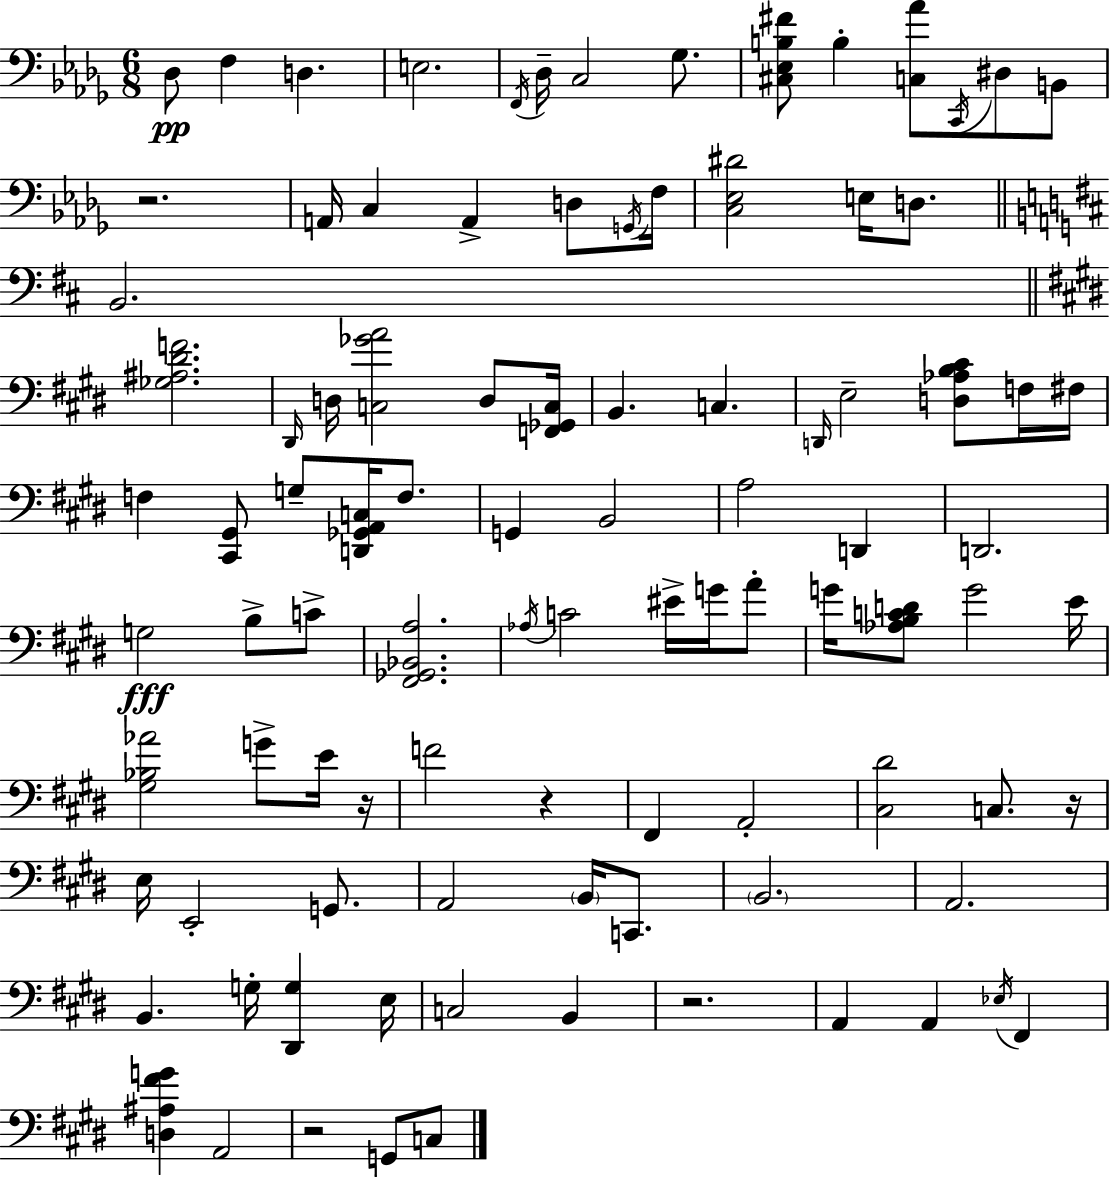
{
  \clef bass
  \numericTimeSignature
  \time 6/8
  \key bes \minor
  des8\pp f4 d4. | e2. | \acciaccatura { f,16 } des16-- c2 ges8. | <cis ees b fis'>8 b4-. <c aes'>8 \acciaccatura { c,16 } dis8 b,8 | \break r2. | a,16 c4 a,4-> d8 \acciaccatura { g,16 } f16 | <c ees dis'>2 e16 d8. | \bar "||" \break \key b \minor b,2. | \bar "||" \break \key e \major <ges ais dis' f'>2. | \grace { dis,16 } d16 <c ges' a'>2 d8 <f, ges, c>16 | b,4. c4. | \grace { d,16 } e2-- <d aes b cis'>8 f16 fis16 | \break f4 <cis, gis,>8 g8-- <d, ges, a, c>16 f8. | g,4 b,2 | a2 d,4 | d,2. | \break g2\fff b8-> c'8-> | <fis, ges, bes, a>2. | \acciaccatura { aes16 } c'2 eis'16-> g'16 a'8-. | g'16 <aes b c' d'>8 g'2 e'16 | \break <gis bes aes'>2 g'8-> e'16 r16 | f'2 r4 | fis,4 a,2-. | <cis dis'>2 c8. r16 | \break e16 e,2-. g,8. | a,2 \parenthesize b,16 c,8. | \parenthesize b,2. | a,2. | \break b,4. g16-. <dis, g>4 e16 | c2 b,4 | r2. | a,4 a,4 \acciaccatura { ees16 } fis,4 | \break <d ais fis' g'>4 a,2 | r2 g,8 c8 | \bar "|."
}